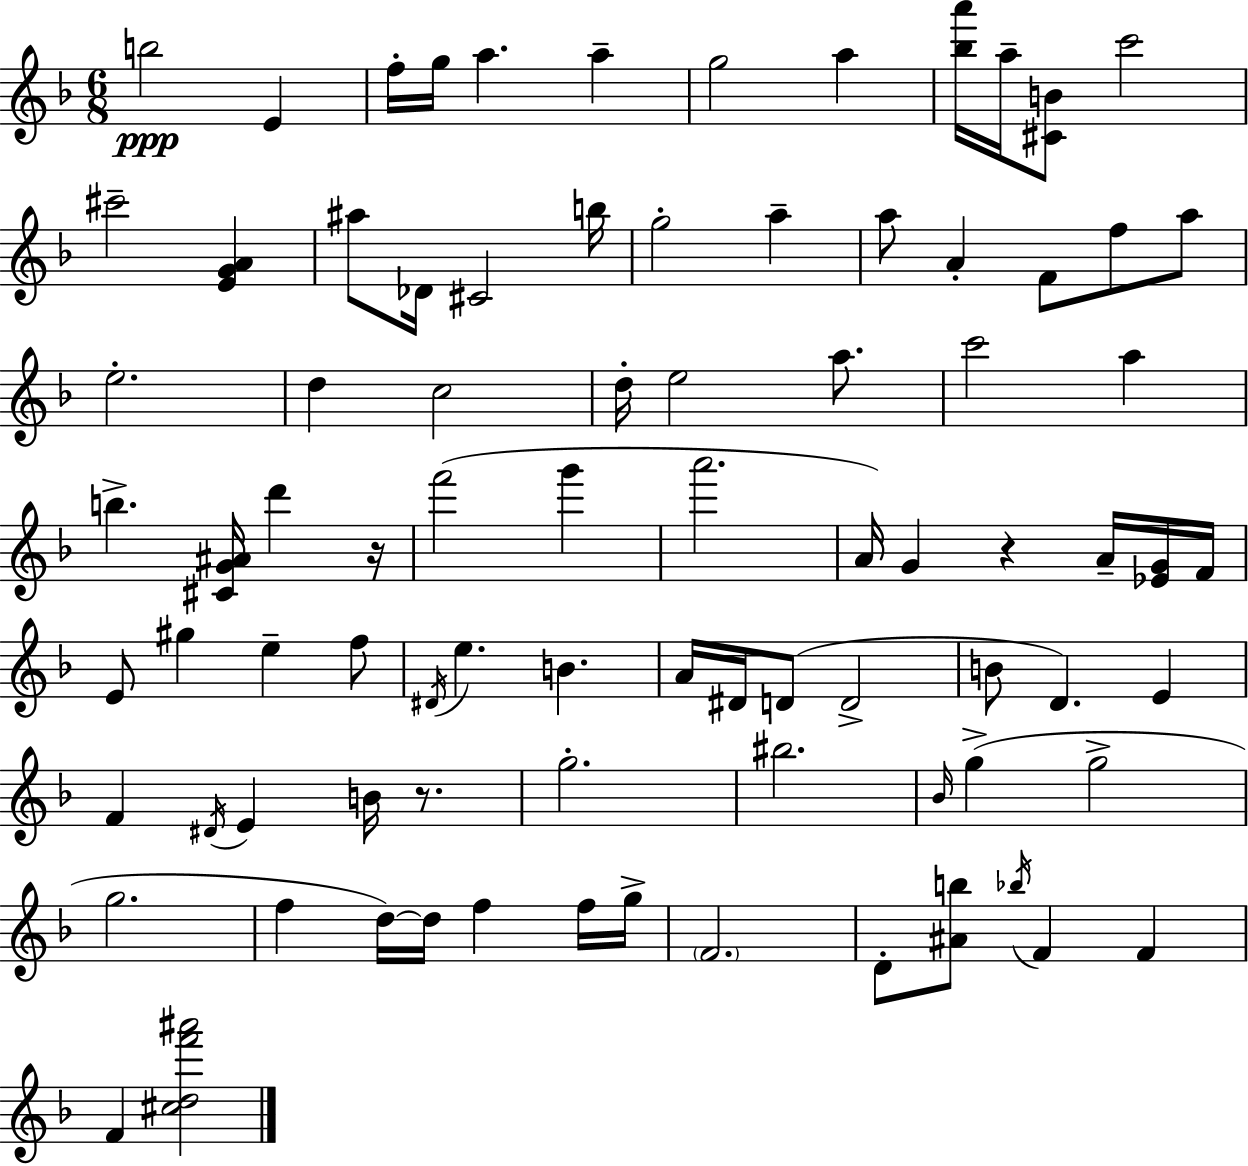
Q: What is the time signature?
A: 6/8